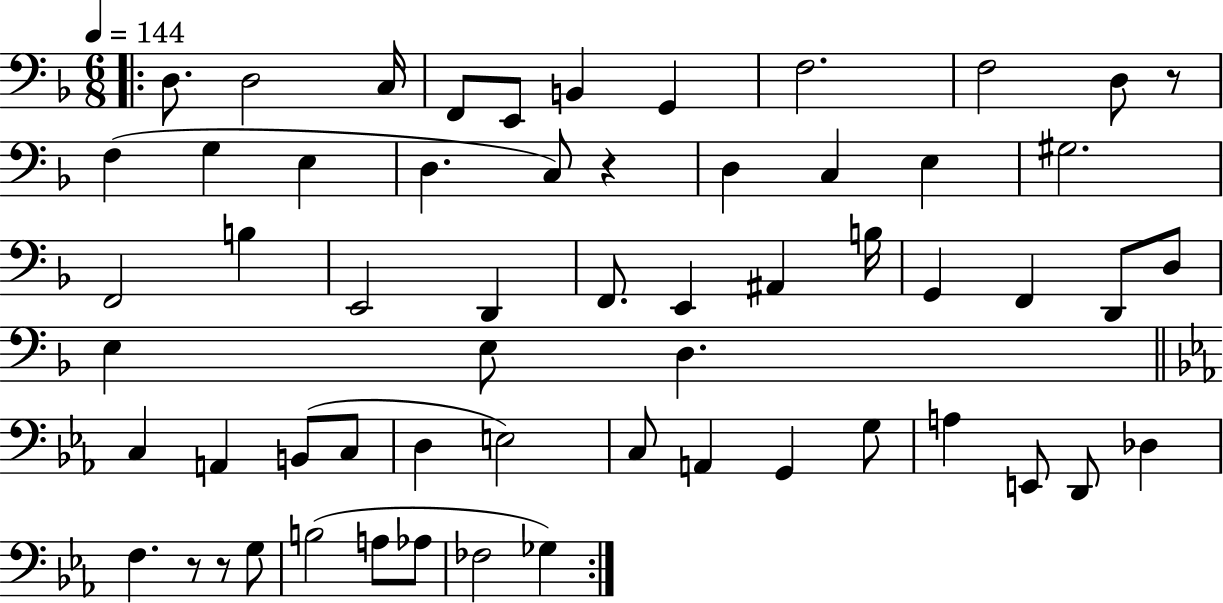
{
  \clef bass
  \numericTimeSignature
  \time 6/8
  \key f \major
  \tempo 4 = 144
  \repeat volta 2 { \bar ".|:" d8. d2 c16 | f,8 e,8 b,4 g,4 | f2. | f2 d8 r8 | \break f4( g4 e4 | d4. c8) r4 | d4 c4 e4 | gis2. | \break f,2 b4 | e,2 d,4 | f,8. e,4 ais,4 b16 | g,4 f,4 d,8 d8 | \break e4 e8 d4. | \bar "||" \break \key ees \major c4 a,4 b,8( c8 | d4 e2) | c8 a,4 g,4 g8 | a4 e,8 d,8 des4 | \break f4. r8 r8 g8 | b2( a8 aes8 | fes2 ges4) | }
}